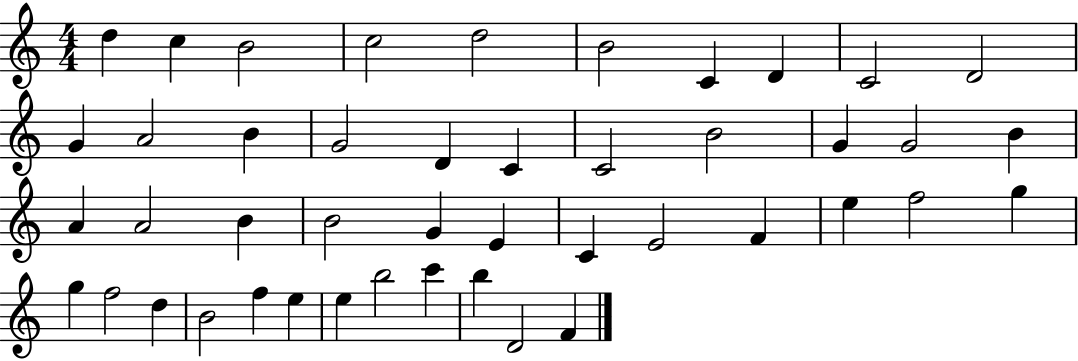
{
  \clef treble
  \numericTimeSignature
  \time 4/4
  \key c \major
  d''4 c''4 b'2 | c''2 d''2 | b'2 c'4 d'4 | c'2 d'2 | \break g'4 a'2 b'4 | g'2 d'4 c'4 | c'2 b'2 | g'4 g'2 b'4 | \break a'4 a'2 b'4 | b'2 g'4 e'4 | c'4 e'2 f'4 | e''4 f''2 g''4 | \break g''4 f''2 d''4 | b'2 f''4 e''4 | e''4 b''2 c'''4 | b''4 d'2 f'4 | \break \bar "|."
}